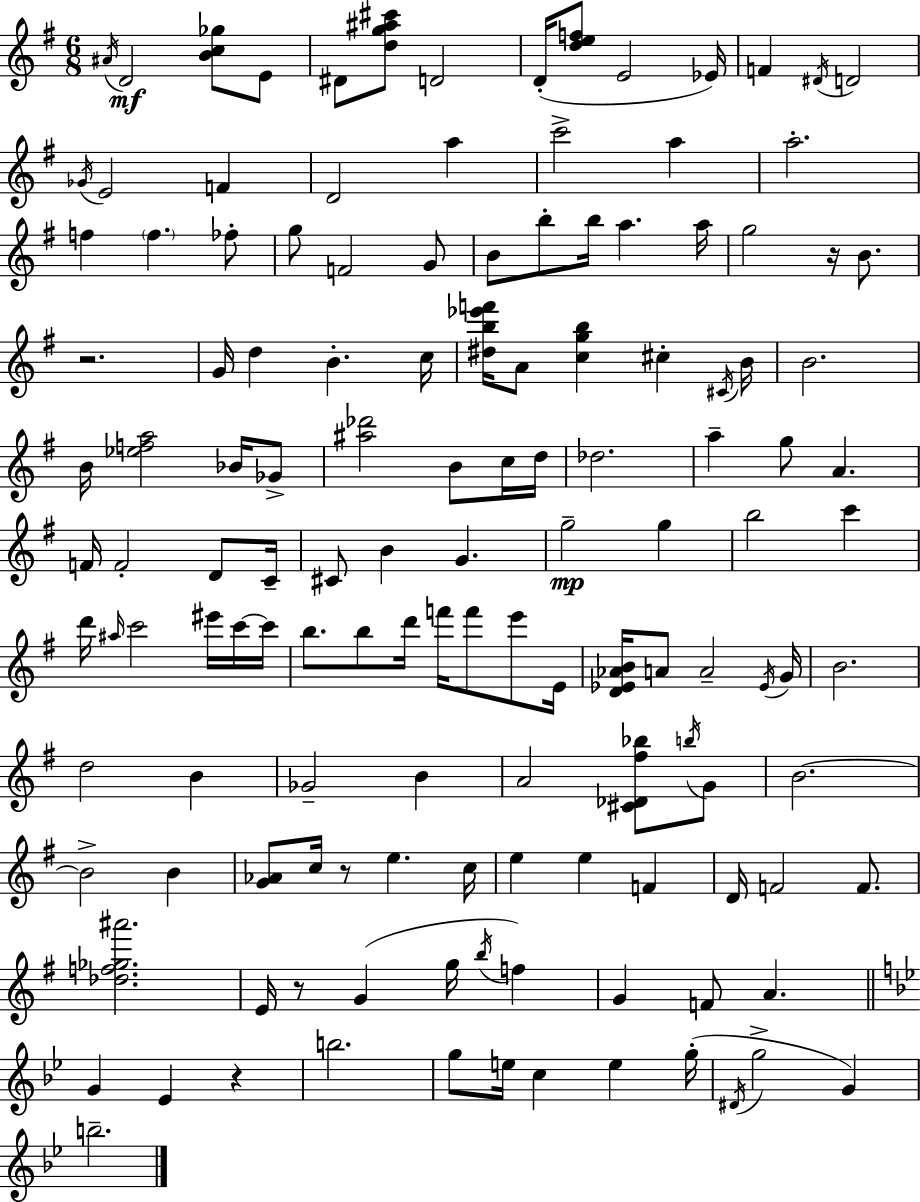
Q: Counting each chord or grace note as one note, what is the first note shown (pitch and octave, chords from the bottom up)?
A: A#4